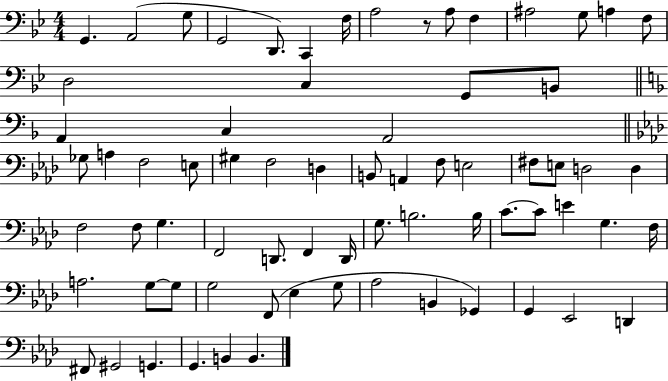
X:1
T:
M:4/4
L:1/8
K:Bb clef=bass
G,,3 (A,,4 G, | G,,4 D,,3/2) C,,2 F,/2 | A,4 z A, F,2 | ^A,4 G, =A,2 F, |
D,4 C,2 G,, =B,, ||
K:Dm clef=bass
A,,2 C,2 A,,4 ||
K:Ab clef=bass
_G, =A,2 F,4 =E, | ^G,2 F,4 =D,2 | =B,, =A,,2 F, =E,4 | ^F, =E, =D,4 =D,2 |
F,4 F, G,3 | F,,4 =D,,3/2 F,,2 =D,,/2 | G,3/2 =B,6 =B,/2 | C3/2- C =E2 G,3 F,/2 |
=A,6 G,- G, | G,4 (F,, E,2 G, | A,4 =B,,2 _G,,2) | G,,2 E,,4 =D,,2 |
^F,, ^G,,4 =G,,3 | G,,3 =B,,2 =B,,3 |]